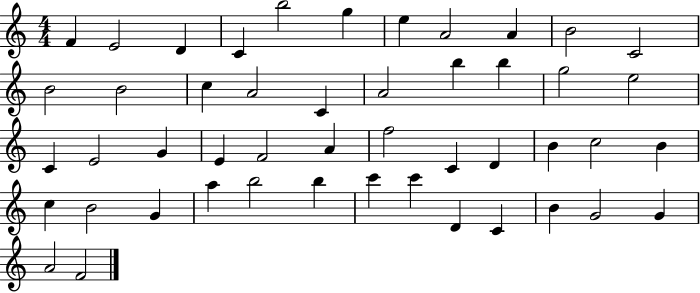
F4/q E4/h D4/q C4/q B5/h G5/q E5/q A4/h A4/q B4/h C4/h B4/h B4/h C5/q A4/h C4/q A4/h B5/q B5/q G5/h E5/h C4/q E4/h G4/q E4/q F4/h A4/q F5/h C4/q D4/q B4/q C5/h B4/q C5/q B4/h G4/q A5/q B5/h B5/q C6/q C6/q D4/q C4/q B4/q G4/h G4/q A4/h F4/h